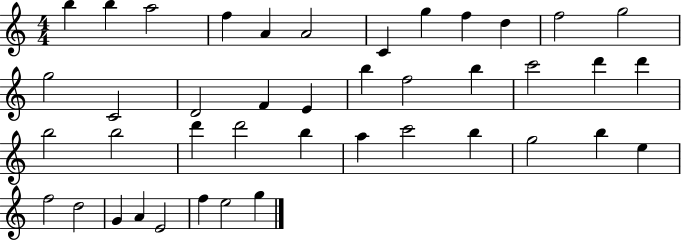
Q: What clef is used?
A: treble